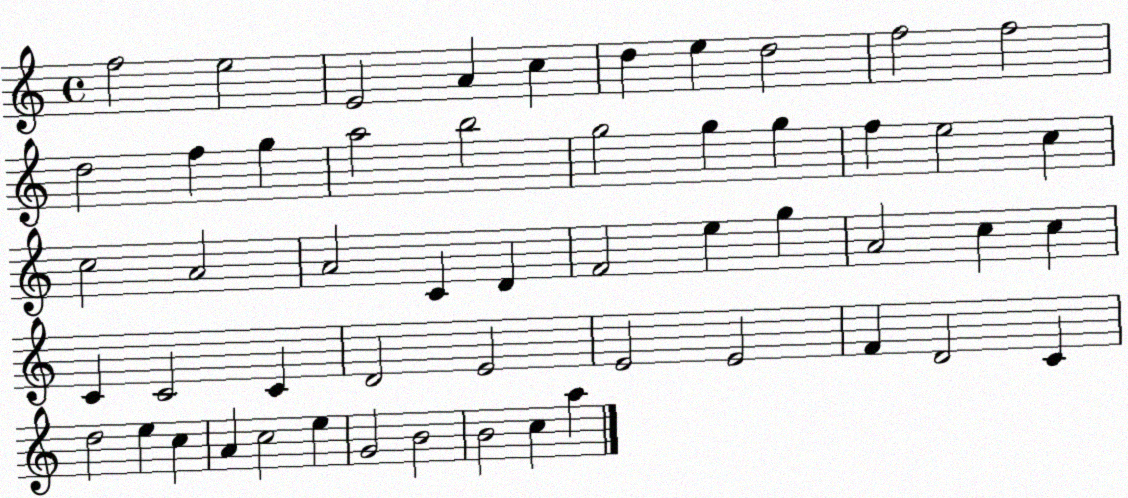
X:1
T:
M:C
L:1/8
K:C
f4 e4 | E4 A2 c2 | d2 e2 d4 | f4 f4 |
d4 f2 g2 | a4 b4 | g4 g2 g2 | f2 e4 c2 |
c4 A4 | A4 C2 D2 | F4 e2 g2 | A4 c2 c2 |
C2 C4 C2 | D4 E4 | E4 E4 | F2 D4 C2 |
d4 e2 c2 | A2 c4 e2 | G4 B4 | B4 c2 a2 |]